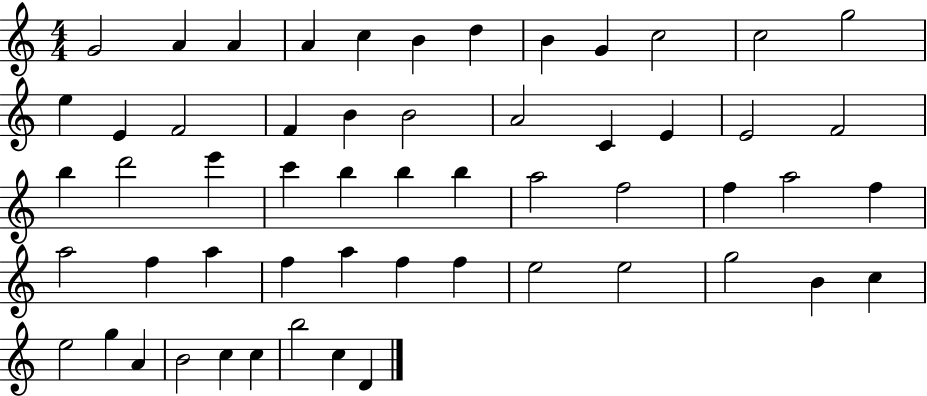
{
  \clef treble
  \numericTimeSignature
  \time 4/4
  \key c \major
  g'2 a'4 a'4 | a'4 c''4 b'4 d''4 | b'4 g'4 c''2 | c''2 g''2 | \break e''4 e'4 f'2 | f'4 b'4 b'2 | a'2 c'4 e'4 | e'2 f'2 | \break b''4 d'''2 e'''4 | c'''4 b''4 b''4 b''4 | a''2 f''2 | f''4 a''2 f''4 | \break a''2 f''4 a''4 | f''4 a''4 f''4 f''4 | e''2 e''2 | g''2 b'4 c''4 | \break e''2 g''4 a'4 | b'2 c''4 c''4 | b''2 c''4 d'4 | \bar "|."
}